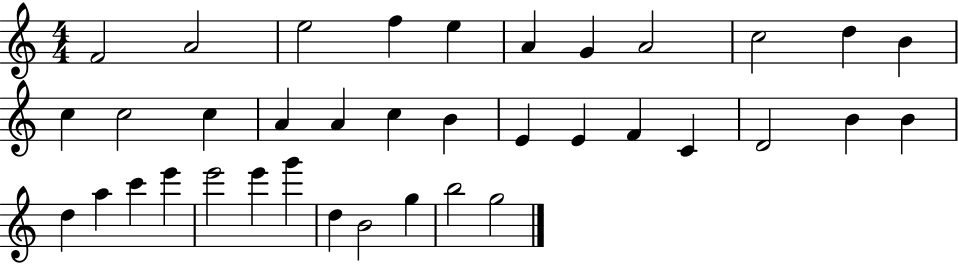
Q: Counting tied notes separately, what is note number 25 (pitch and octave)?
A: B4